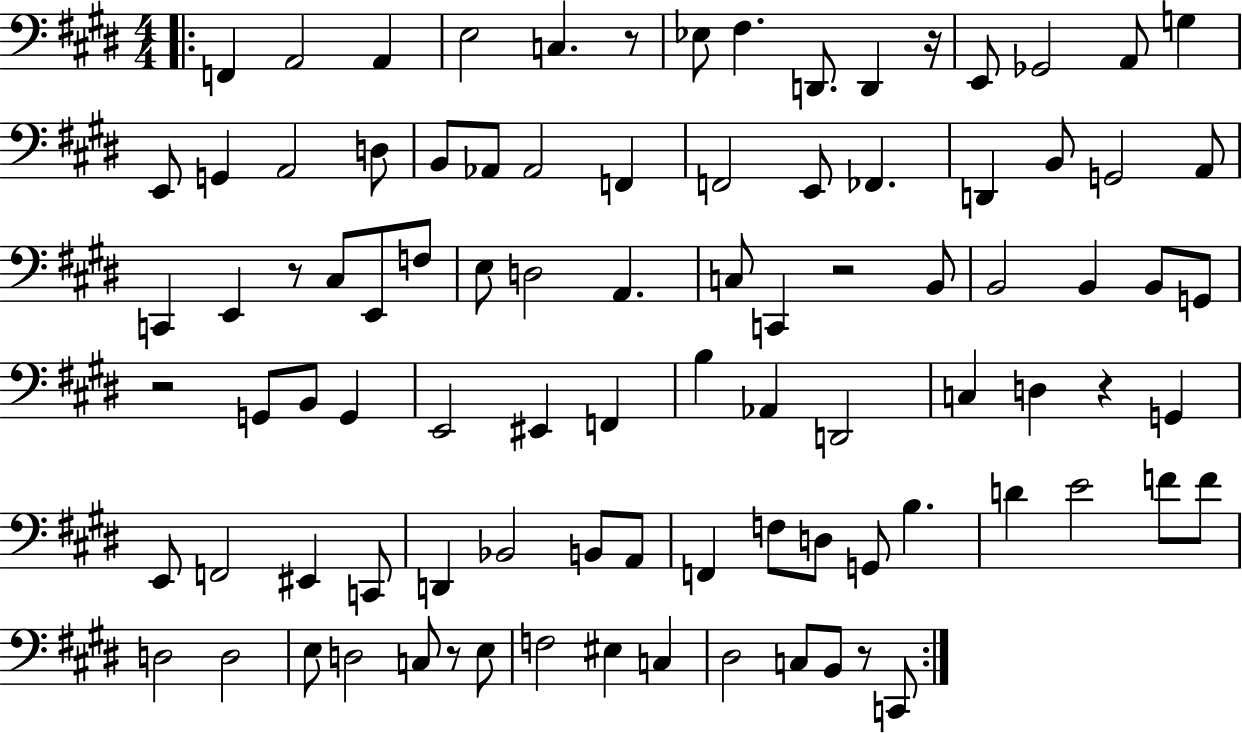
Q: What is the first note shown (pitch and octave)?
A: F2